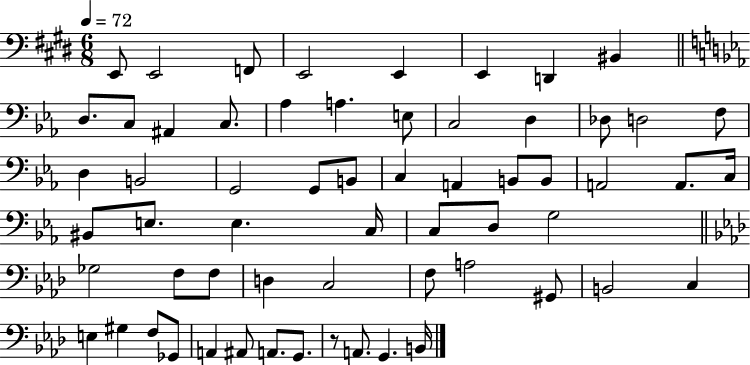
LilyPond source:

{
  \clef bass
  \numericTimeSignature
  \time 6/8
  \key e \major
  \tempo 4 = 72
  e,8 e,2 f,8 | e,2 e,4 | e,4 d,4 bis,4 | \bar "||" \break \key c \minor d8. c8 ais,4 c8. | aes4 a4. e8 | c2 d4 | des8 d2 f8 | \break d4 b,2 | g,2 g,8 b,8 | c4 a,4 b,8 b,8 | a,2 a,8. c16 | \break bis,8 e8. e4. c16 | c8 d8 g2 | \bar "||" \break \key aes \major ges2 f8 f8 | d4 c2 | f8 a2 gis,8 | b,2 c4 | \break e4 gis4 f8 ges,8 | a,4 ais,8 a,8. g,8. | r8 a,8. g,4. b,16 | \bar "|."
}